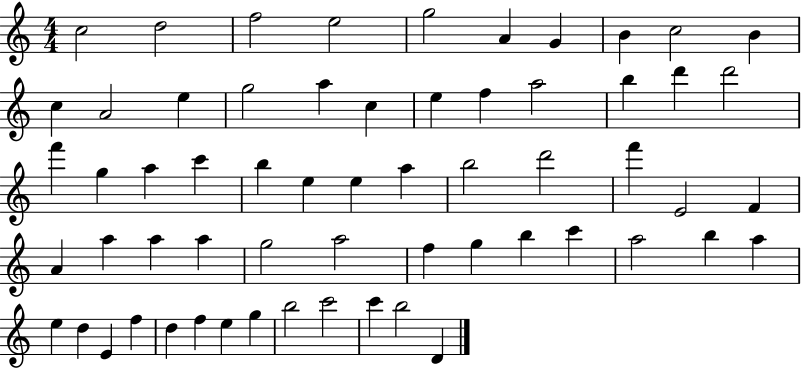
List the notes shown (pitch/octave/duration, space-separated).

C5/h D5/h F5/h E5/h G5/h A4/q G4/q B4/q C5/h B4/q C5/q A4/h E5/q G5/h A5/q C5/q E5/q F5/q A5/h B5/q D6/q D6/h F6/q G5/q A5/q C6/q B5/q E5/q E5/q A5/q B5/h D6/h F6/q E4/h F4/q A4/q A5/q A5/q A5/q G5/h A5/h F5/q G5/q B5/q C6/q A5/h B5/q A5/q E5/q D5/q E4/q F5/q D5/q F5/q E5/q G5/q B5/h C6/h C6/q B5/h D4/q